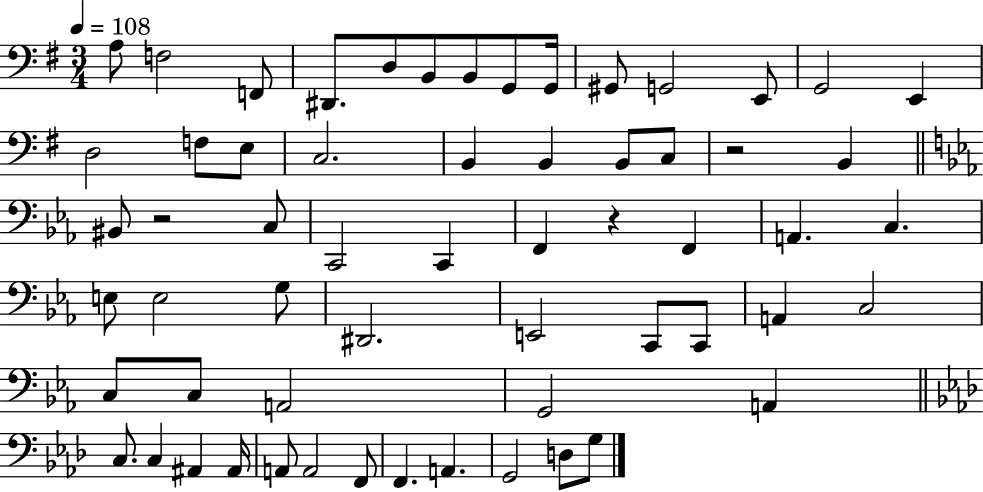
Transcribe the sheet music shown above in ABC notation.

X:1
T:
M:3/4
L:1/8
Q:1/4=108
K:G clef=bass
A, =F,4 =F,, | ^D,,3/2 =D, B,, B,, G,, G,,/2 | ^G,, =G,,4 E,, | G,,4 E,,2 |
D,4 =F, E, | C,6 | B,,2 B,,2 B,, C, | z4 B,,2 ||
K:Eb clef=bass
^B,, z4 C, | C,,4 C,,2 | F,,2 z2 F,,2 | =A,,3 C,3 |
=E, =E,4 G, | ^D,,6 | =E,,4 C,, C,, | =A,,2 C,4 |
C, C, =A,,4 | G,,4 =A,,2 ||
K:Ab clef=bass
C,3/2 C,2 ^A,,2 ^A,,/2 | =A,, =A,,4 F,, | F,,3 =A,,3 | G,,4 =D, G, |]